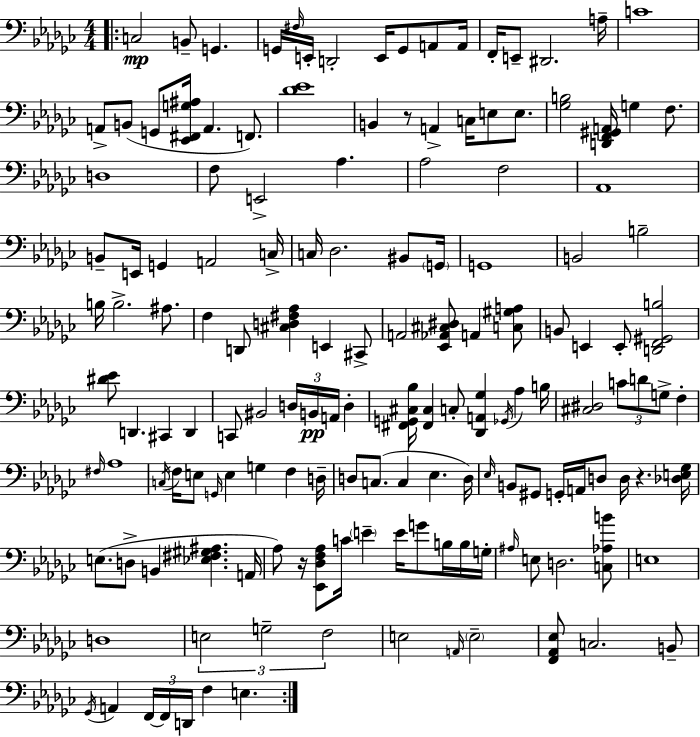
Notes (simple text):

C3/h B2/e G2/q. G2/s {F#3/s} E2/s D2/h E2/s G2/e A2/e A2/s F2/s E2/e D#2/h. A3/s C4/w A2/e B2/e G2/e [Eb2,F#2,G3,A#3]/s A2/q. F2/e. [Db4,Eb4]/w B2/q R/e A2/q C3/s E3/e E3/e. [Gb3,B3]/h [D2,F2,G#2,A2]/s G3/q F3/e. D3/w F3/e E2/h Ab3/q. Ab3/h F3/h Ab2/w B2/e E2/s G2/q A2/h C3/s C3/s Db3/h. B#2/e G2/s G2/w B2/h B3/h B3/s B3/h. A#3/e. F3/q D2/e [C#3,D3,F#3,Ab3]/q E2/q C#2/e A2/h [Eb2,Ab2,C#3,D#3]/e A2/q [C3,G#3,A3]/e B2/e E2/q E2/e [D2,F2,G#2,B3]/h [D#4,Eb4]/e D2/q. C#2/q D2/q C2/e B#2/h 3(D3/s B2/s A2/s) D3/q [F#2,G2,C#3,Bb3]/s [F#2,C#3]/q C3/e [Db2,A2,Gb3]/q {Gb2/s} Ab3/q B3/s [C#3,D#3]/h 3(C4/e D4/e G3/e) F3/q {F#3/s} Ab3/w {C3/s} F3/s E3/e {G2/s} E3/q G3/q F3/q D3/s D3/e C3/e. C3/q Eb3/q. D3/s {Eb3/s} B2/e G#2/e G2/s A2/s D3/e D3/s R/q. [Db3,E3,Gb3]/s E3/e. D3/e B2/q [Eb3,F#3,G#3,A#3]/q. A2/s Ab3/e R/s [Eb2,Db3,F3,Ab3]/e C4/s E4/q E4/s G4/e B3/s B3/s G3/s {A#3/s} E3/e D3/h. [C3,Ab3,B4]/e E3/w D3/w 3(E3/h G3/h F3/h) E3/h {A2/s} E3/h [F2,Ab2,Eb3]/e C3/h. B2/e {Gb2/s} A2/q 3(F2/s F2/s D2/s) F3/q E3/q.